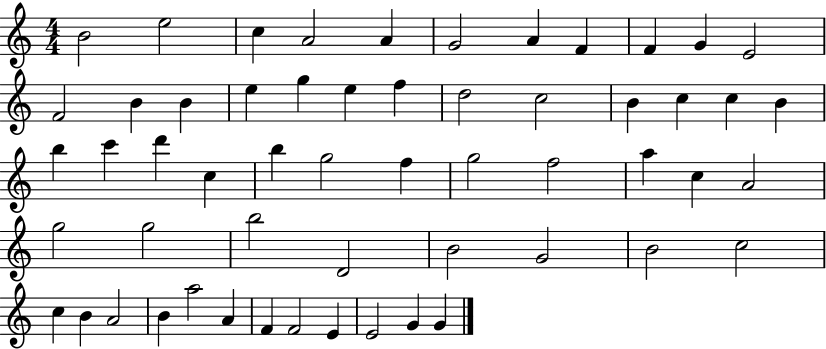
{
  \clef treble
  \numericTimeSignature
  \time 4/4
  \key c \major
  b'2 e''2 | c''4 a'2 a'4 | g'2 a'4 f'4 | f'4 g'4 e'2 | \break f'2 b'4 b'4 | e''4 g''4 e''4 f''4 | d''2 c''2 | b'4 c''4 c''4 b'4 | \break b''4 c'''4 d'''4 c''4 | b''4 g''2 f''4 | g''2 f''2 | a''4 c''4 a'2 | \break g''2 g''2 | b''2 d'2 | b'2 g'2 | b'2 c''2 | \break c''4 b'4 a'2 | b'4 a''2 a'4 | f'4 f'2 e'4 | e'2 g'4 g'4 | \break \bar "|."
}